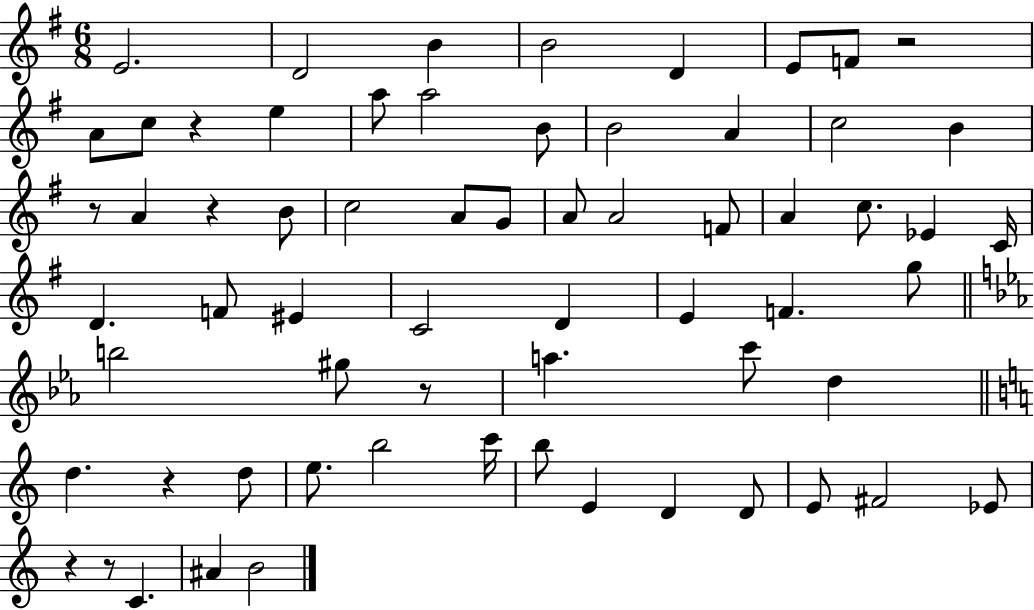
E4/h. D4/h B4/q B4/h D4/q E4/e F4/e R/h A4/e C5/e R/q E5/q A5/e A5/h B4/e B4/h A4/q C5/h B4/q R/e A4/q R/q B4/e C5/h A4/e G4/e A4/e A4/h F4/e A4/q C5/e. Eb4/q C4/s D4/q. F4/e E#4/q C4/h D4/q E4/q F4/q. G5/e B5/h G#5/e R/e A5/q. C6/e D5/q D5/q. R/q D5/e E5/e. B5/h C6/s B5/e E4/q D4/q D4/e E4/e F#4/h Eb4/e R/q R/e C4/q. A#4/q B4/h